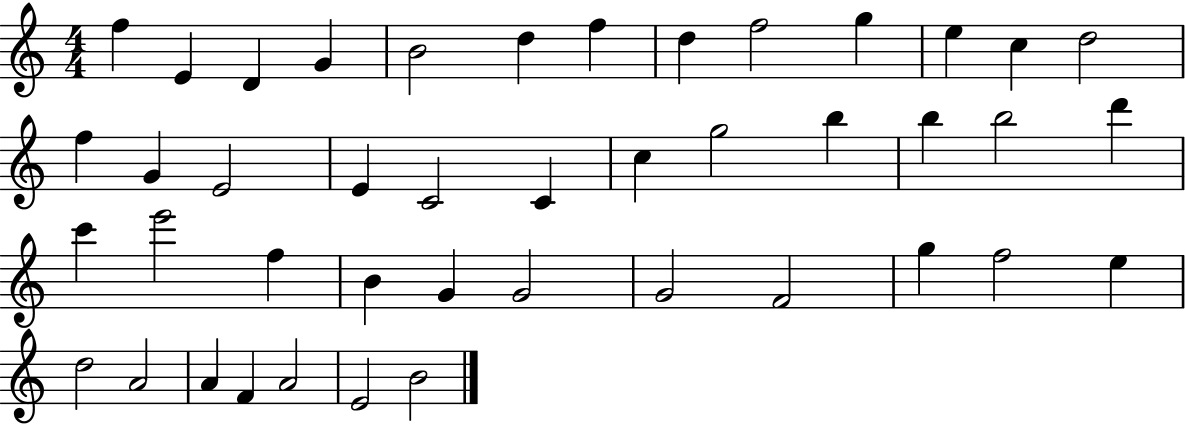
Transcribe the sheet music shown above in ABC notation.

X:1
T:
M:4/4
L:1/8
K:C
f2 E2 D2 G2 | B4 d2 f2 | d2 f4 g2 | e2 c2 d4 |
f2 G2 E4 | E2 C4 C2 | c2 g4 b2 | b2 b4 d'2 |
c'2 e'4 f2 | B2 G2 G4 | G4 F4 | g2 f4 e2 |
d4 A4 | A2 F2 A4 | E4 B4 |]